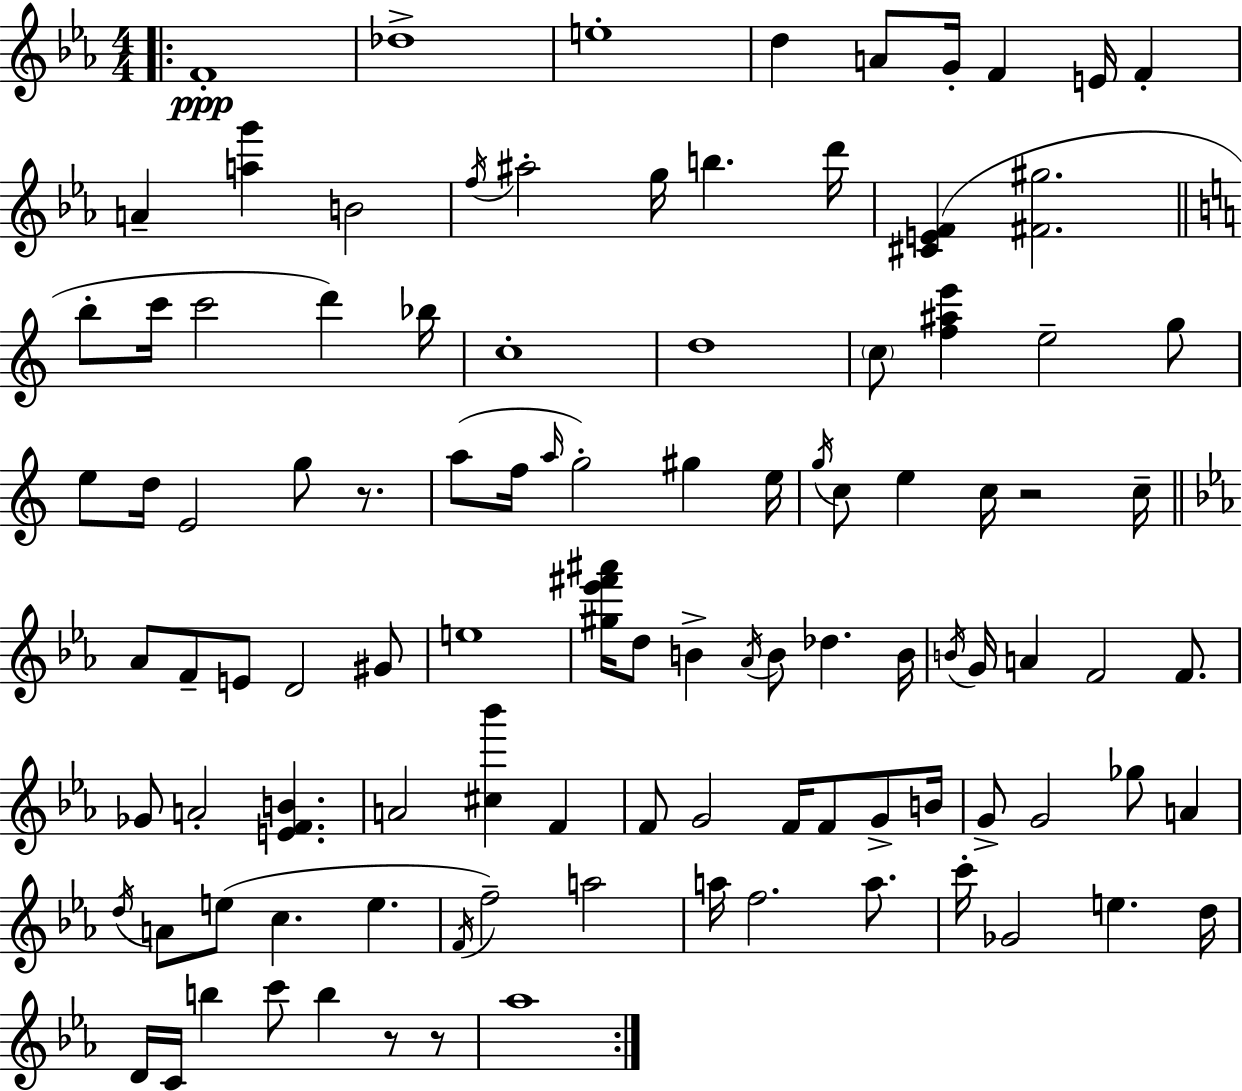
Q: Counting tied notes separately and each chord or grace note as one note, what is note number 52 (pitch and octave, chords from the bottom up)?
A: [G#5,Eb6,F#6,A#6]